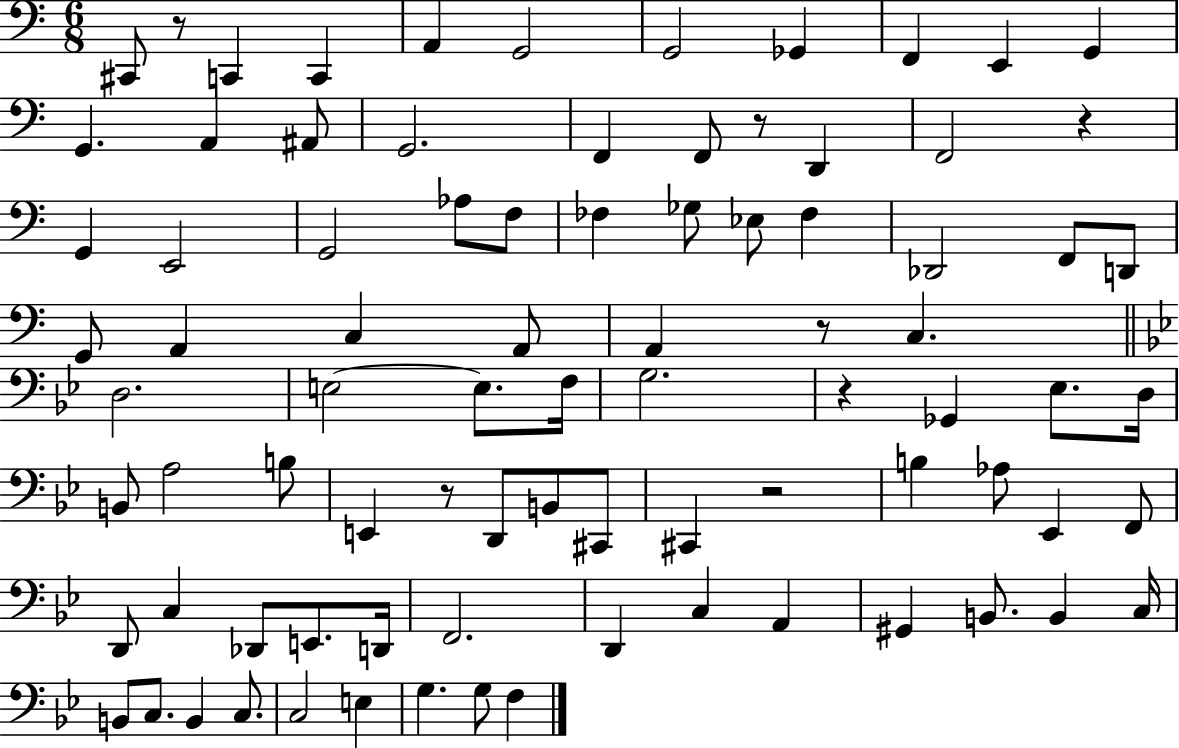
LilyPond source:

{
  \clef bass
  \numericTimeSignature
  \time 6/8
  \key c \major
  cis,8 r8 c,4 c,4 | a,4 g,2 | g,2 ges,4 | f,4 e,4 g,4 | \break g,4. a,4 ais,8 | g,2. | f,4 f,8 r8 d,4 | f,2 r4 | \break g,4 e,2 | g,2 aes8 f8 | fes4 ges8 ees8 fes4 | des,2 f,8 d,8 | \break g,8 a,4 c4 a,8 | a,4 r8 c4. | \bar "||" \break \key g \minor d2. | e2~ e8. f16 | g2. | r4 ges,4 ees8. d16 | \break b,8 a2 b8 | e,4 r8 d,8 b,8 cis,8 | cis,4 r2 | b4 aes8 ees,4 f,8 | \break d,8 c4 des,8 e,8. d,16 | f,2. | d,4 c4 a,4 | gis,4 b,8. b,4 c16 | \break b,8 c8. b,4 c8. | c2 e4 | g4. g8 f4 | \bar "|."
}